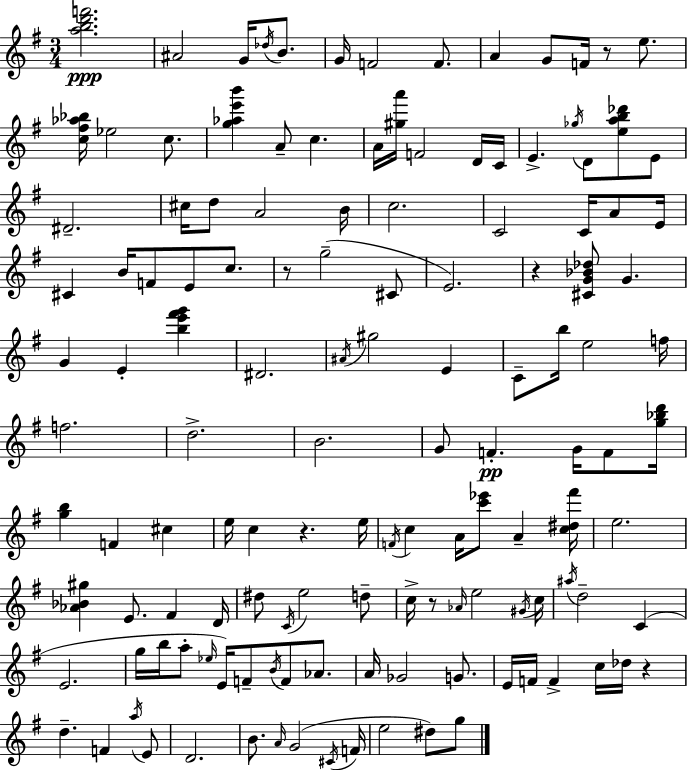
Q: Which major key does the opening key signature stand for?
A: G major